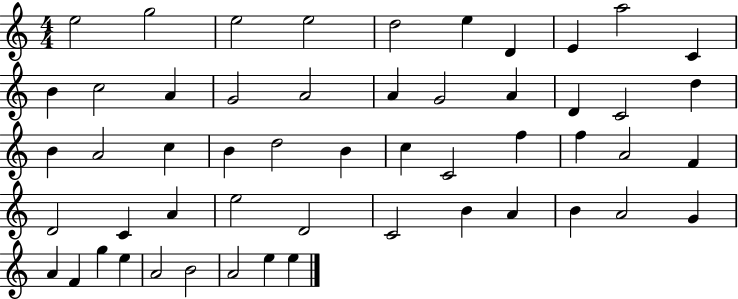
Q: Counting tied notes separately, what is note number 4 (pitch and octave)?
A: E5